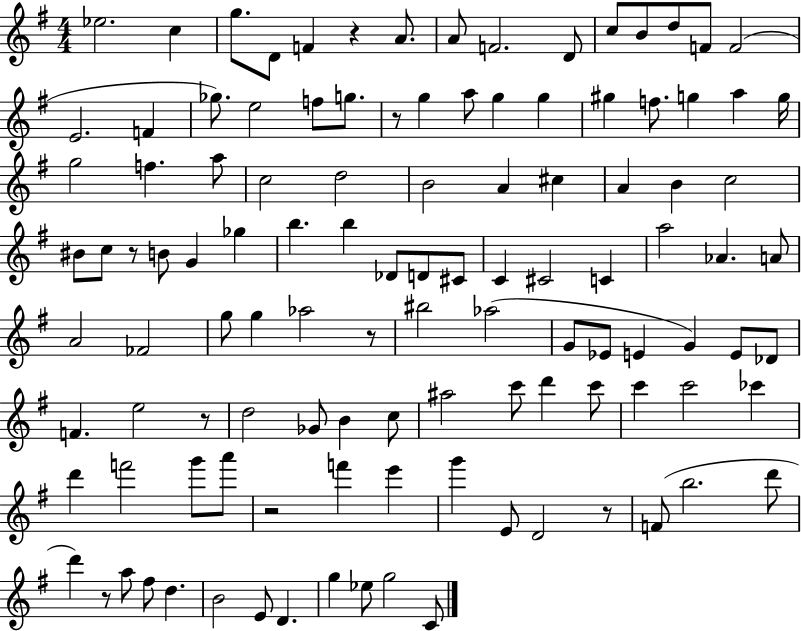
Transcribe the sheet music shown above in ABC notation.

X:1
T:
M:4/4
L:1/8
K:G
_e6 c2 | g3/2 D =F2 z2 A3/2 | A =F6 D | c B d =F (=F4 |
E6 =F2 | _g3/2) e4 =f =g3/2 | z g2 a g2 g2 | ^g2 =f3/2 =g2 a2 =g/2 |
g4 =f3 a | c4 d4 | B4 A2 ^c2 | A2 B2 c4 |
^B c z =B G2 _g2 | b3 b2 _D =D ^C | C2 ^C4 =C2 | a4 _A3 =A |
A4 _F4 | g g2 _a4 z | ^b4 (_a4 | G _E =E2 G2) =E _D |
=F3 e4 z | d4 _G B2 c | ^a4 c' d'2 c' | c'2 c'4 _c'2 |
d'2 =f'4 g' a' | z4 =f'2 e'2 | g'2 E D4 z | (=F b6 d' |
d'2) z a f d3 | B4 E D3 | g2 _e g4 C |]